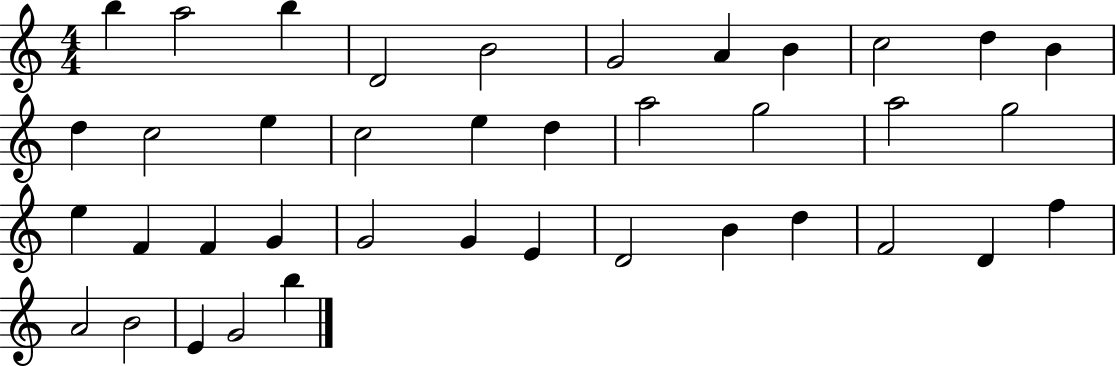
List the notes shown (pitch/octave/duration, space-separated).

B5/q A5/h B5/q D4/h B4/h G4/h A4/q B4/q C5/h D5/q B4/q D5/q C5/h E5/q C5/h E5/q D5/q A5/h G5/h A5/h G5/h E5/q F4/q F4/q G4/q G4/h G4/q E4/q D4/h B4/q D5/q F4/h D4/q F5/q A4/h B4/h E4/q G4/h B5/q